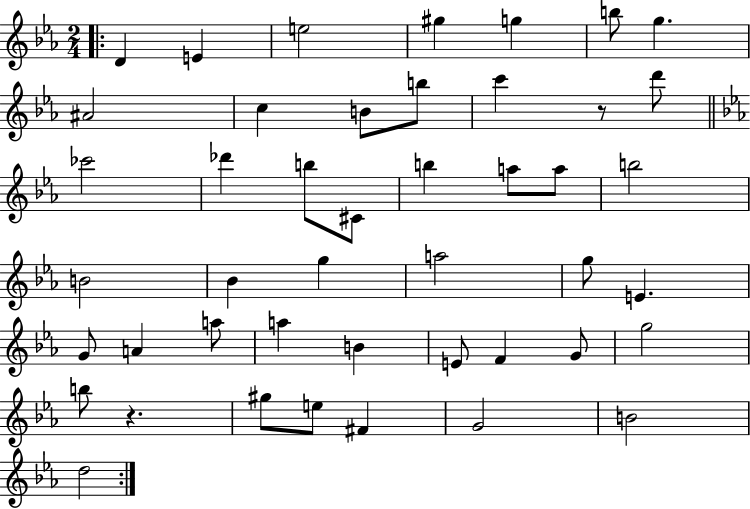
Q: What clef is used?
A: treble